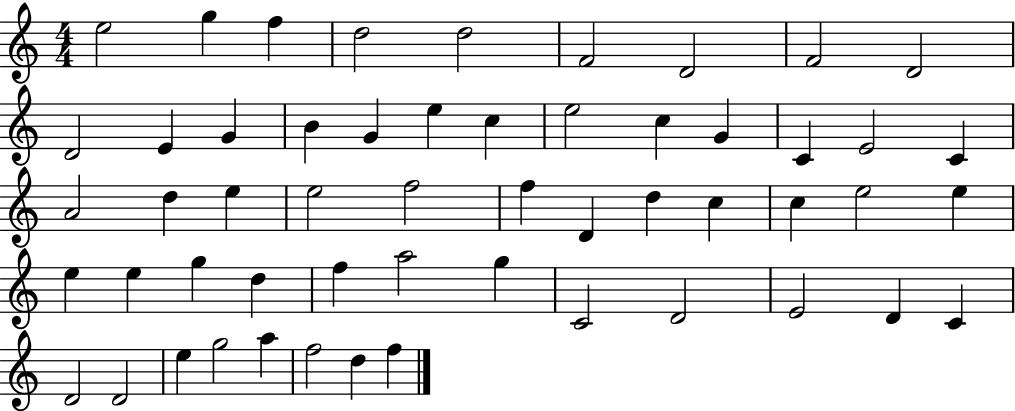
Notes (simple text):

E5/h G5/q F5/q D5/h D5/h F4/h D4/h F4/h D4/h D4/h E4/q G4/q B4/q G4/q E5/q C5/q E5/h C5/q G4/q C4/q E4/h C4/q A4/h D5/q E5/q E5/h F5/h F5/q D4/q D5/q C5/q C5/q E5/h E5/q E5/q E5/q G5/q D5/q F5/q A5/h G5/q C4/h D4/h E4/h D4/q C4/q D4/h D4/h E5/q G5/h A5/q F5/h D5/q F5/q